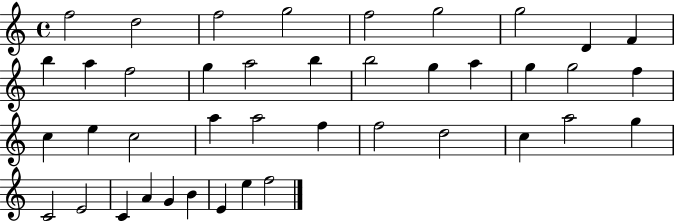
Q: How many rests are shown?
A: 0